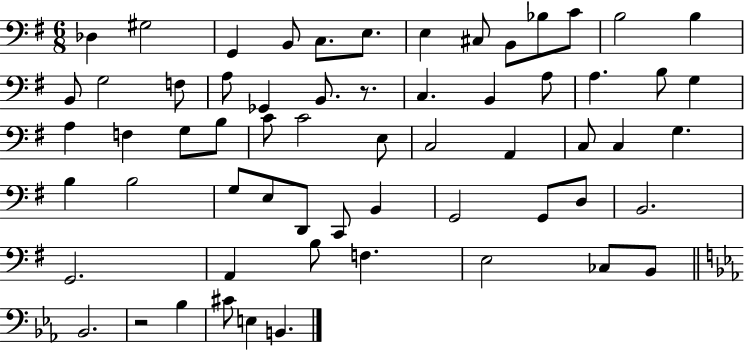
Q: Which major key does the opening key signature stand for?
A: G major